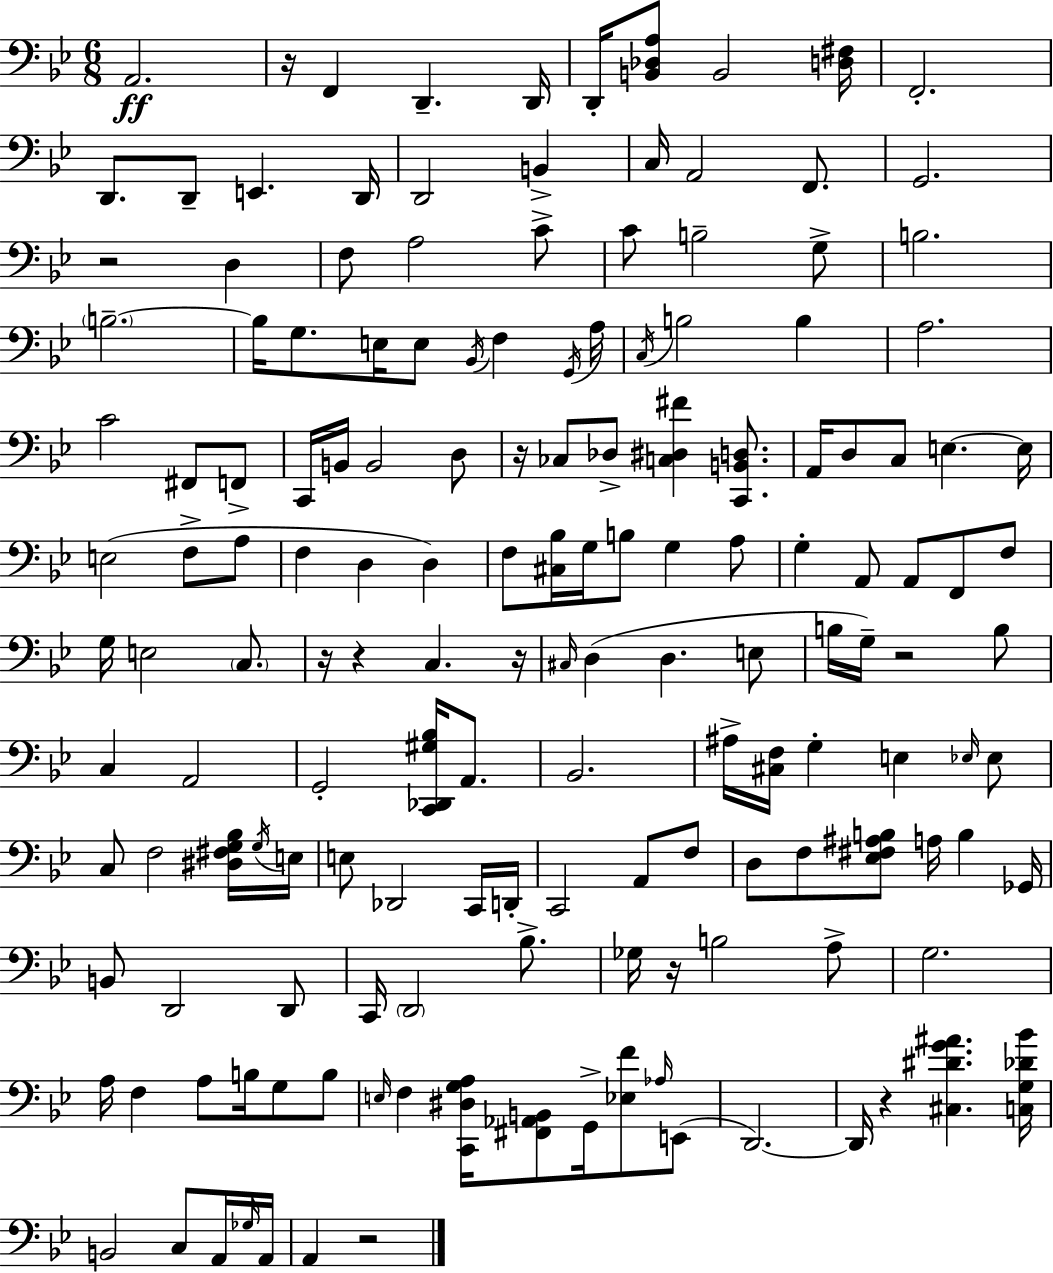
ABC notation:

X:1
T:
M:6/8
L:1/8
K:Bb clef=bass
!ff!A,,6 | z/2 F,,2 !tenuto!D,,3 D,,/2 | .D,,/2 [=B,,_D,A,] =B,,4 [=D,^F,]/2 | .F,,6 |
D,,3/2 !tenuto!D,, =E,,3 D,,/2 | D,,4 !accent!=B,,2 | C,/2 A,,4 F,,3/2 | G,,6 |
z4 D,2 | F, A,4 !accent!C | C !tenuto!=B,4 !accent!G, | =B,6 |
!tenuto!=B,6- | =B,/2 G,3/2 =E,/2 =E, {/_B,,/2} F,2 {/G,,/2} A,/2 | {/C,/2} =B,4 =B,2 | A,6 |
C4 ^F,, !accent!=F,, | C,,/2 =B,,/2 =B,,4 D, | z/2 _C, !accent!_D, [=C,^D,^F]2 [=C,,=B,,=D,]3/2 | A,,/2 D, C, =E,3- =E,/2 |
(=E,4 !accent!F, A, | F,2 D,2 D,2) | F, [^C,B,]/2 G,/2 =B, G,2 A, | .G,2 A,, A,, F,, F, |
G,/2 =E,4 C,3/2 | z/2 z2 C,3 z/2 | {^C,/2} (D,2 D,3 =E, | =B,/2 !tenuto!G,/2) z4 =B, |
C,2 A,,4 | .G,,4 [C,,_D,,^G,B,]/2 A,,3/2 | B,,6 | !accent!^A,/2 [^C,F,]/2 .G,2 =E,2 {_E,/2} _E, |
C, F,4 [^D,^F,G,B,]/2 {/G,/2} =E,/2 | =E, _D,,4 C,,/2 .=D,,/2 | C,,4 A,, F, | D, F, [E,^F,^A,=B,] =A,/2 =B,2 _G,,/2 |
=B,, D,,4 D,, | C,,/2 D,,4 !accent!B,3/2 | _G,/2 z/2 =B,4 !accent!A, | G,6 |
A,/2 F,2 A, =B,/2 G, =B, | {=E,/2} F,2 [C,,^D,G,A,]/2 [^F,,_A,,=B,,] !accent!G,,/2 [_E,=F] {_A,/2} (=E,, | D,,6-) | D,,/2 z2 [^C,^DG^A]3 [=C,G,_DB]/2 |
=B,,4 C, A,,/2 {_G,/2} A,,/2 | A,,2 z4 |]